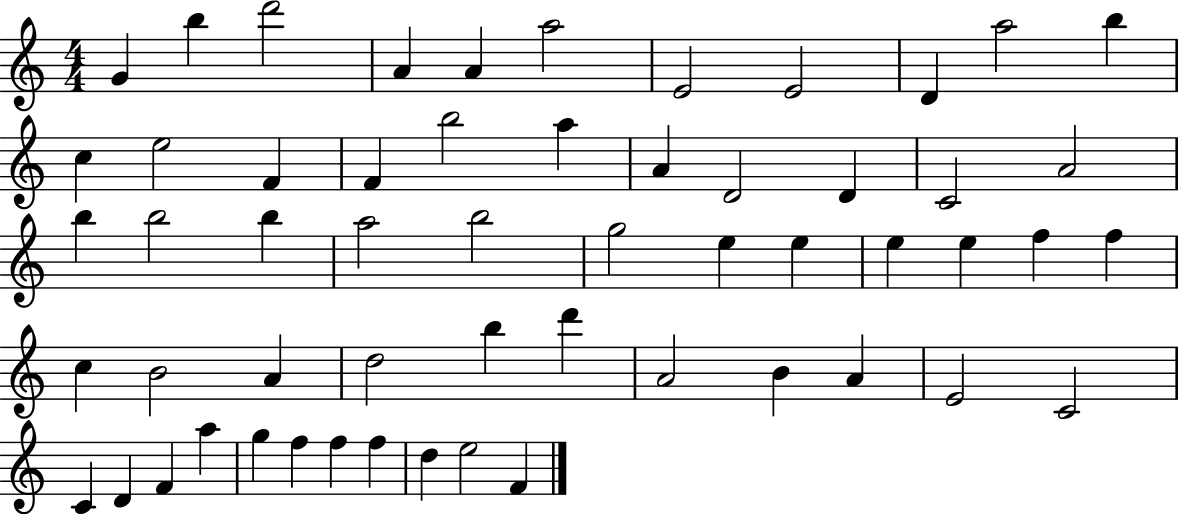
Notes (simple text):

G4/q B5/q D6/h A4/q A4/q A5/h E4/h E4/h D4/q A5/h B5/q C5/q E5/h F4/q F4/q B5/h A5/q A4/q D4/h D4/q C4/h A4/h B5/q B5/h B5/q A5/h B5/h G5/h E5/q E5/q E5/q E5/q F5/q F5/q C5/q B4/h A4/q D5/h B5/q D6/q A4/h B4/q A4/q E4/h C4/h C4/q D4/q F4/q A5/q G5/q F5/q F5/q F5/q D5/q E5/h F4/q